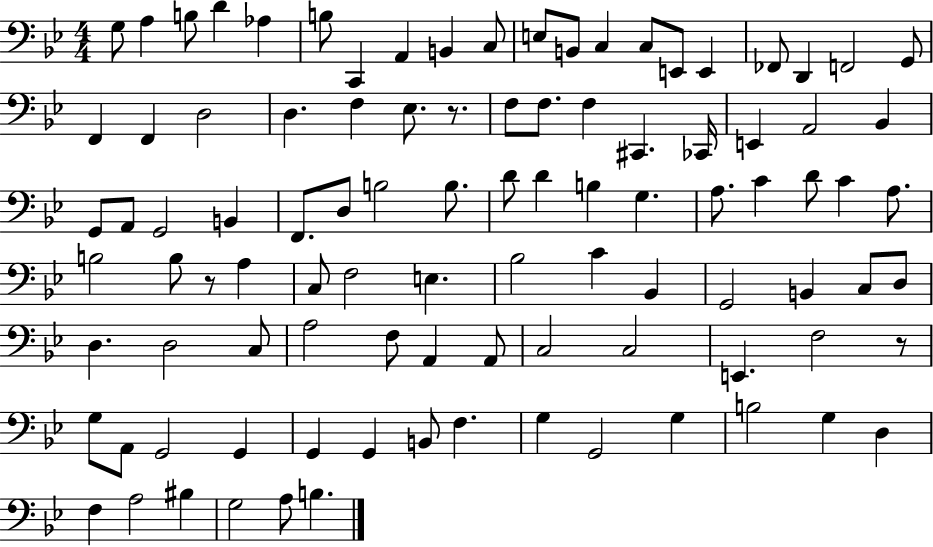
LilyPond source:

{
  \clef bass
  \numericTimeSignature
  \time 4/4
  \key bes \major
  g8 a4 b8 d'4 aes4 | b8 c,4 a,4 b,4 c8 | e8 b,8 c4 c8 e,8 e,4 | fes,8 d,4 f,2 g,8 | \break f,4 f,4 d2 | d4. f4 ees8. r8. | f8 f8. f4 cis,4. ces,16 | e,4 a,2 bes,4 | \break g,8 a,8 g,2 b,4 | f,8. d8 b2 b8. | d'8 d'4 b4 g4. | a8. c'4 d'8 c'4 a8. | \break b2 b8 r8 a4 | c8 f2 e4. | bes2 c'4 bes,4 | g,2 b,4 c8 d8 | \break d4. d2 c8 | a2 f8 a,4 a,8 | c2 c2 | e,4. f2 r8 | \break g8 a,8 g,2 g,4 | g,4 g,4 b,8 f4. | g4 g,2 g4 | b2 g4 d4 | \break f4 a2 bis4 | g2 a8 b4. | \bar "|."
}